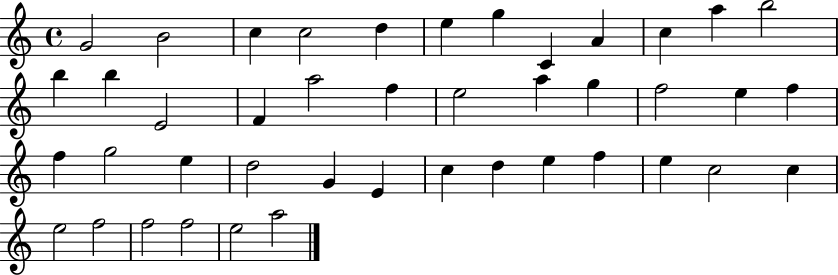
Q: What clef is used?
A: treble